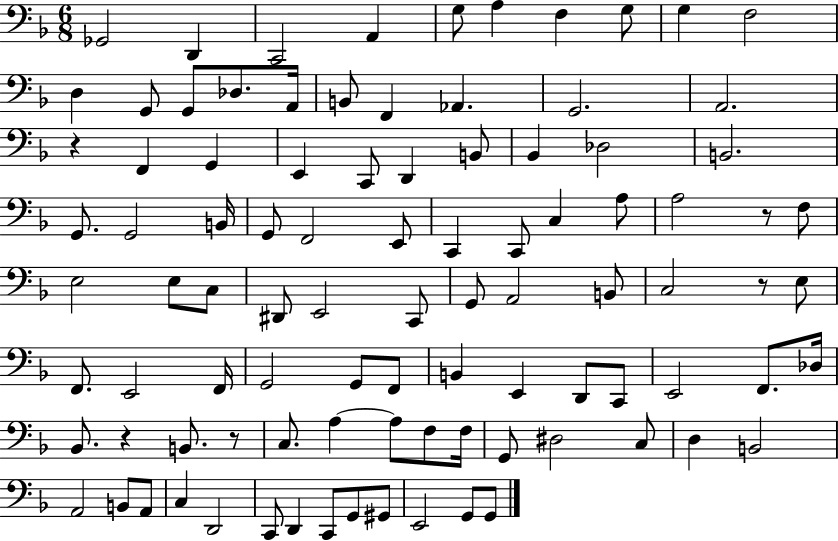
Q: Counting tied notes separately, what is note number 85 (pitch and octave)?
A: C2